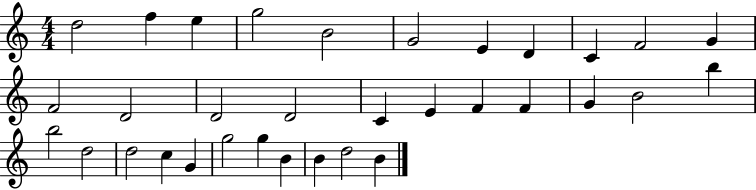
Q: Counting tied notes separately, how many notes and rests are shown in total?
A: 33